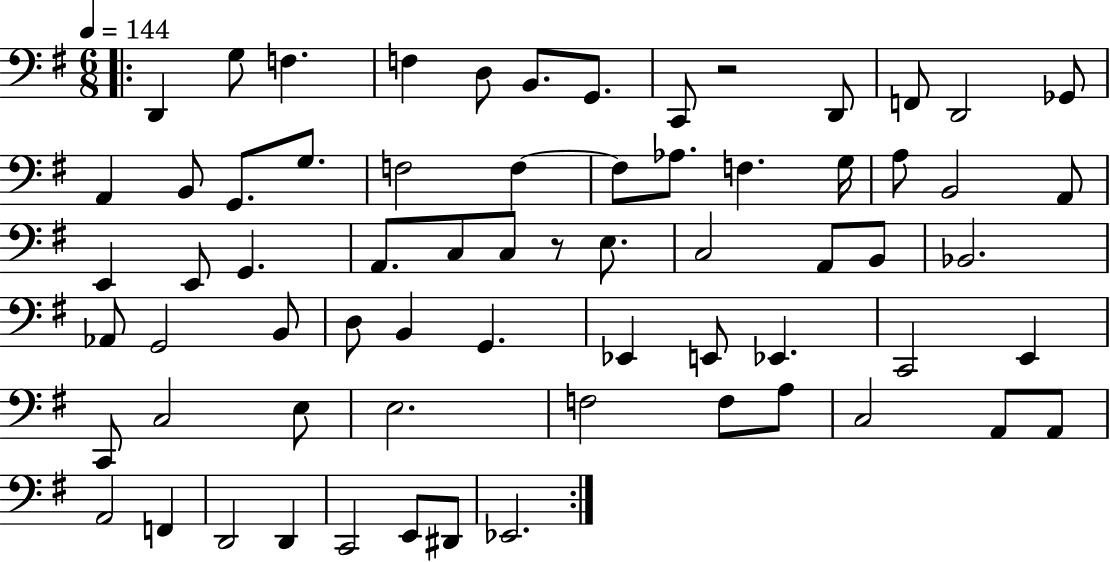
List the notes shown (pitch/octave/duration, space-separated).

D2/q G3/e F3/q. F3/q D3/e B2/e. G2/e. C2/e R/h D2/e F2/e D2/h Gb2/e A2/q B2/e G2/e. G3/e. F3/h F3/q F3/e Ab3/e. F3/q. G3/s A3/e B2/h A2/e E2/q E2/e G2/q. A2/e. C3/e C3/e R/e E3/e. C3/h A2/e B2/e Bb2/h. Ab2/e G2/h B2/e D3/e B2/q G2/q. Eb2/q E2/e Eb2/q. C2/h E2/q C2/e C3/h E3/e E3/h. F3/h F3/e A3/e C3/h A2/e A2/e A2/h F2/q D2/h D2/q C2/h E2/e D#2/e Eb2/h.